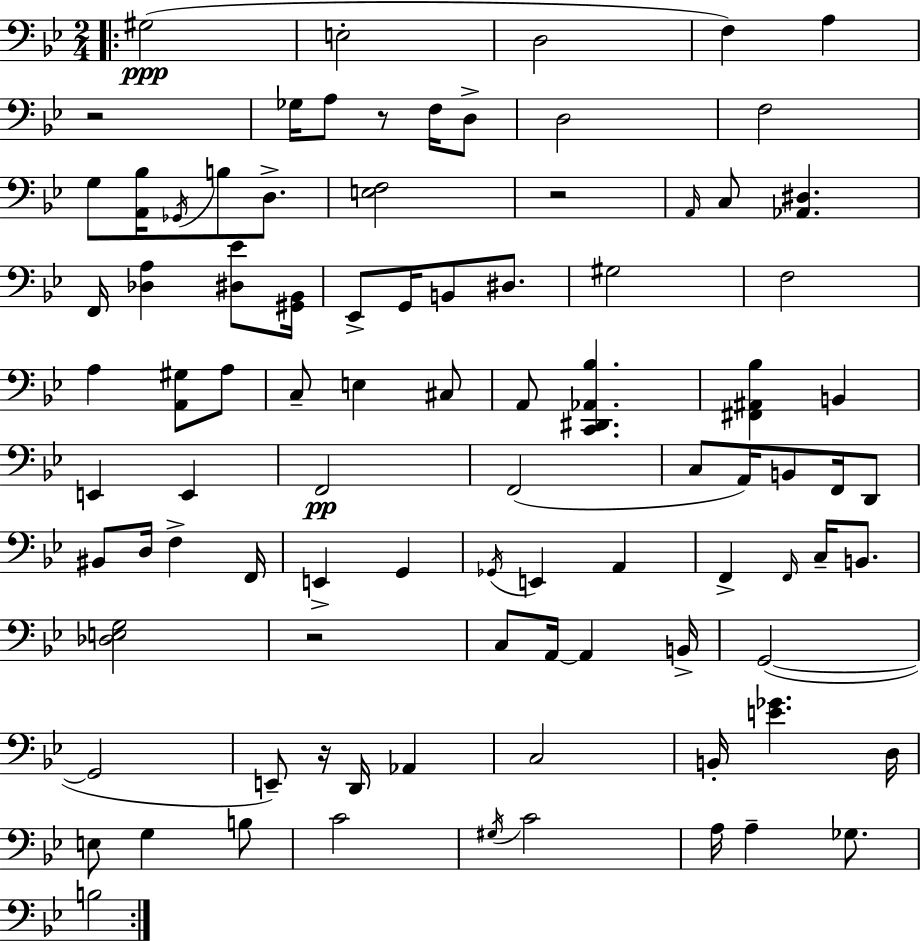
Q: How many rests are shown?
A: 5